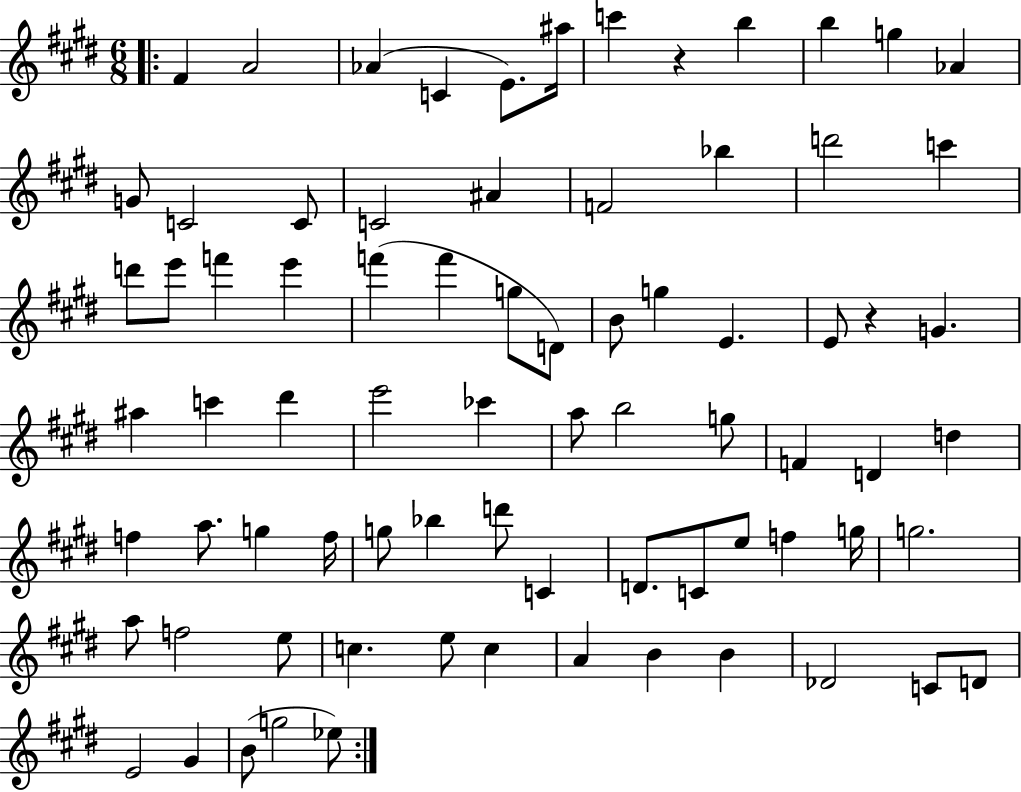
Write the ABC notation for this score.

X:1
T:
M:6/8
L:1/8
K:E
|: F2 A4 | (_A2 =C2 E3/2) ^a/2 | =c'2 z2 b2 | b2 =g2 _A2 |
=G =C4 =C | =C4 ^A2 | =F4 _b2 | =d'4 =c'2 |
=d' e' =f'2 e'2 | (=f'2 =f'2 =g =D) | B =g2 E3 | E z2 =G3 |
^a2 =c'2 d'2 | e'4 _c'2 | a b4 =g | =F2 =D2 =d2 |
=f2 a3/2 =g2 =f/2 | =g _b2 =d' =C2 | =D3/2 =C e =f2 =g/2 | =g6 |
a =f4 e | =c3 e =c2 | A2 B2 B2 | _D4 =C =D |
E4 G2 | (B =g4 _e) :|